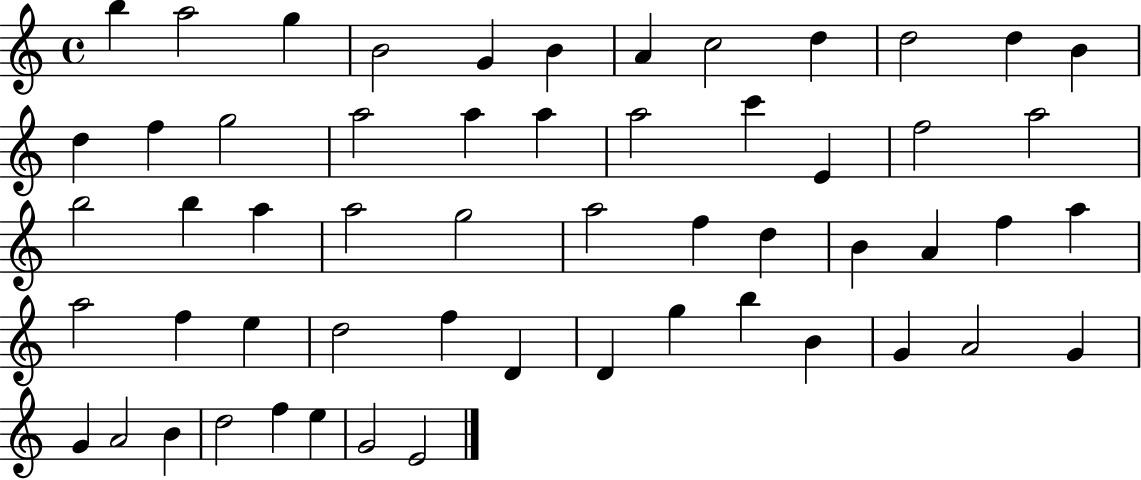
{
  \clef treble
  \time 4/4
  \defaultTimeSignature
  \key c \major
  b''4 a''2 g''4 | b'2 g'4 b'4 | a'4 c''2 d''4 | d''2 d''4 b'4 | \break d''4 f''4 g''2 | a''2 a''4 a''4 | a''2 c'''4 e'4 | f''2 a''2 | \break b''2 b''4 a''4 | a''2 g''2 | a''2 f''4 d''4 | b'4 a'4 f''4 a''4 | \break a''2 f''4 e''4 | d''2 f''4 d'4 | d'4 g''4 b''4 b'4 | g'4 a'2 g'4 | \break g'4 a'2 b'4 | d''2 f''4 e''4 | g'2 e'2 | \bar "|."
}